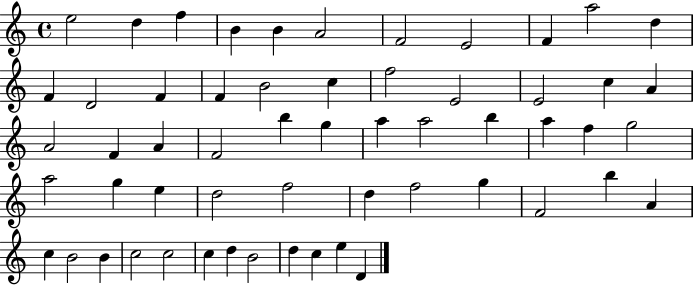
E5/h D5/q F5/q B4/q B4/q A4/h F4/h E4/h F4/q A5/h D5/q F4/q D4/h F4/q F4/q B4/h C5/q F5/h E4/h E4/h C5/q A4/q A4/h F4/q A4/q F4/h B5/q G5/q A5/q A5/h B5/q A5/q F5/q G5/h A5/h G5/q E5/q D5/h F5/h D5/q F5/h G5/q F4/h B5/q A4/q C5/q B4/h B4/q C5/h C5/h C5/q D5/q B4/h D5/q C5/q E5/q D4/q